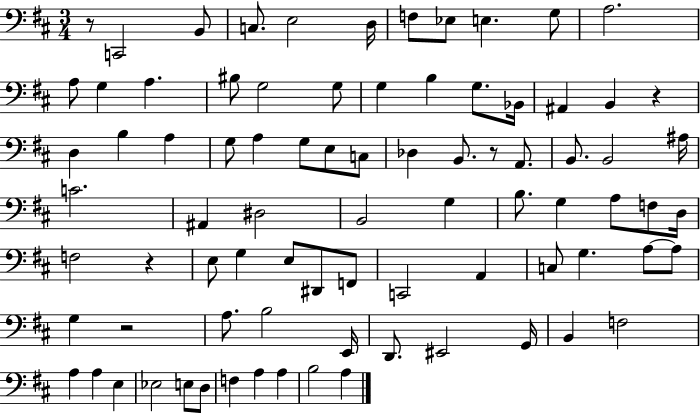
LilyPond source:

{
  \clef bass
  \numericTimeSignature
  \time 3/4
  \key d \major
  r8 c,2 b,8 | c8. e2 d16 | f8 ees8 e4. g8 | a2. | \break a8 g4 a4. | bis8 g2 g8 | g4 b4 g8. bes,16 | ais,4 b,4 r4 | \break d4 b4 a4 | g8 a4 g8 e8 c8 | des4 b,8. r8 a,8. | b,8. b,2 ais16 | \break c'2. | ais,4 dis2 | b,2 g4 | b8. g4 a8 f8 d16 | \break f2 r4 | e8 g4 e8 dis,8 f,8 | c,2 a,4 | c8 g4. a8~ a8 | \break g4 r2 | a8. b2 e,16 | d,8. eis,2 g,16 | b,4 f2 | \break a4 a4 e4 | ees2 e8 d8 | f4 a4 a4 | b2 a4 | \break \bar "|."
}